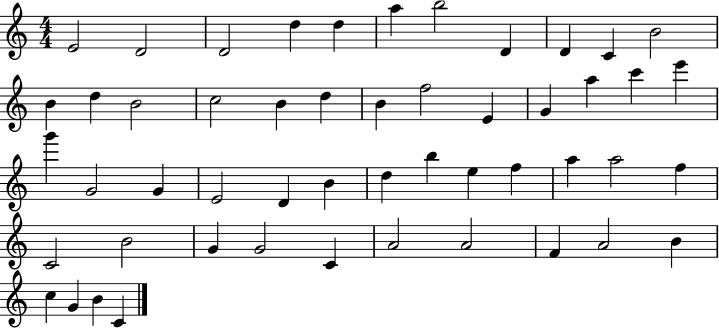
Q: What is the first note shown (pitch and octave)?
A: E4